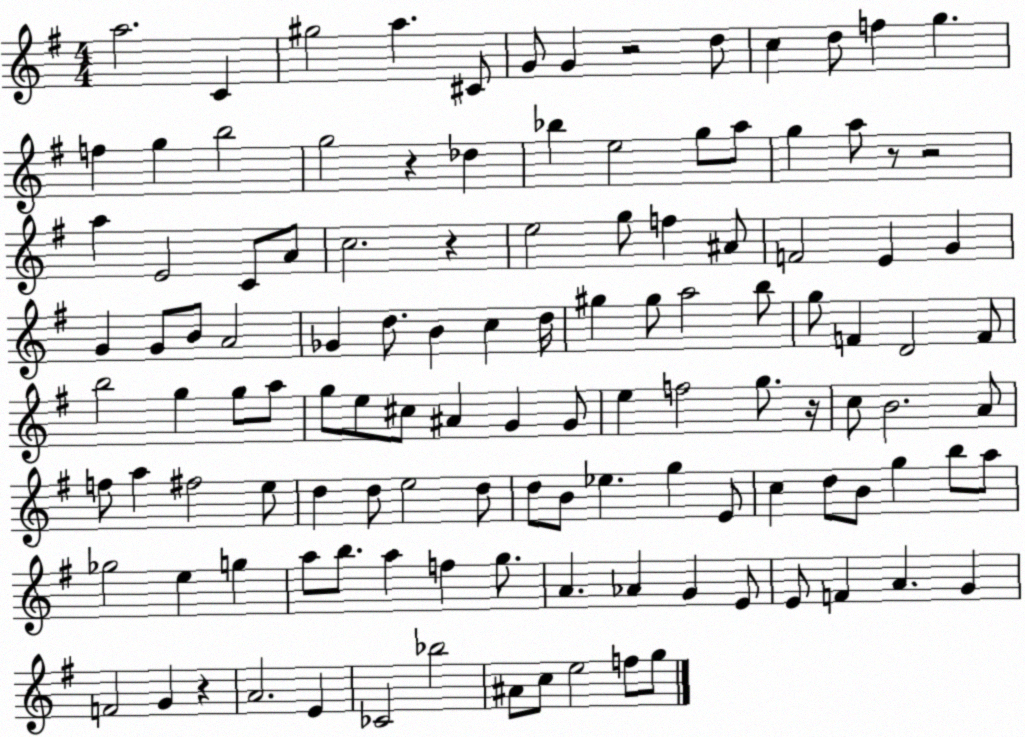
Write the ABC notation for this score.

X:1
T:
M:4/4
L:1/8
K:G
a6 C2 | ^g4 a3 ^C | G G2 z4 d | c2 d =f2 g3 |
=f2 g2 b4 | g4 z2 _d2 | _b2 e4 g a | g2 a z z4 |
a2 E4 C A | c6 z2 | e4 g =f2 ^A | =F4 E2 G2 |
G2 G B A4 | _G2 d3/2 B2 c2 d/2 | ^g2 ^g a4 b | g =F2 D4 =F |
b4 g2 g a | g e ^c ^A2 G2 G | e2 =f4 g3/2 z/2 | c B6 A |
=f a2 ^f4 e | d2 d e4 d | d B _e3 g2 =E | c2 d B g2 b a |
_g4 e2 =g2 | a b3/2 a2 =f2 g3/2 | A3 _A2 G2 E | E =F2 A3 G2 |
=F4 G2 z2 | A6 E2 | _C4 _b4 | ^A c e4 =f g |]